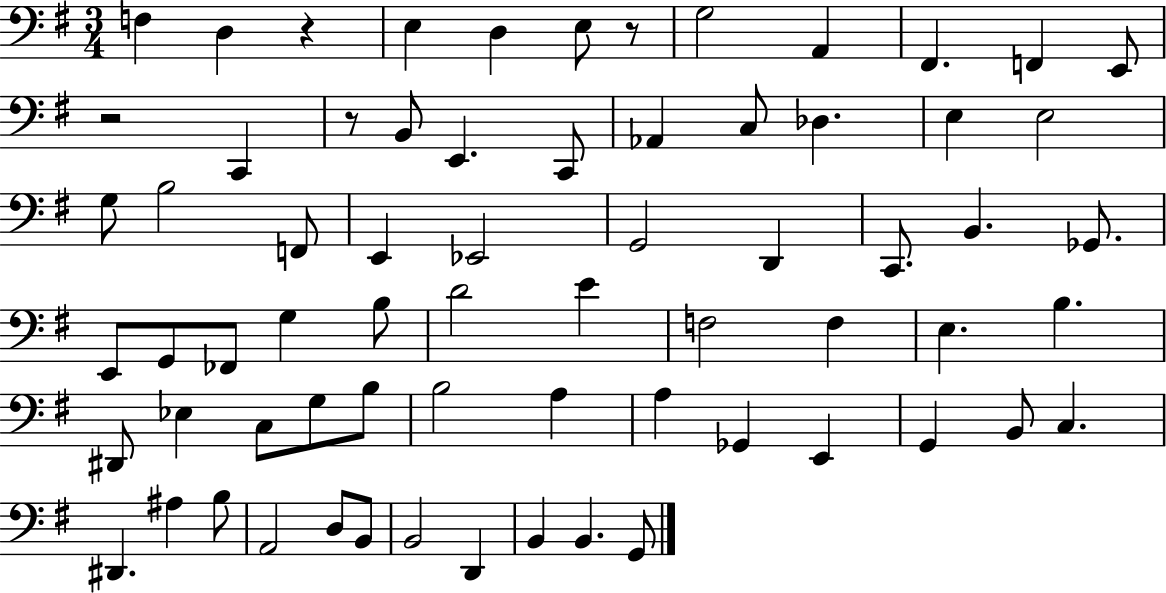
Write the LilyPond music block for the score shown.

{
  \clef bass
  \numericTimeSignature
  \time 3/4
  \key g \major
  f4 d4 r4 | e4 d4 e8 r8 | g2 a,4 | fis,4. f,4 e,8 | \break r2 c,4 | r8 b,8 e,4. c,8 | aes,4 c8 des4. | e4 e2 | \break g8 b2 f,8 | e,4 ees,2 | g,2 d,4 | c,8. b,4. ges,8. | \break e,8 g,8 fes,8 g4 b8 | d'2 e'4 | f2 f4 | e4. b4. | \break dis,8 ees4 c8 g8 b8 | b2 a4 | a4 ges,4 e,4 | g,4 b,8 c4. | \break dis,4. ais4 b8 | a,2 d8 b,8 | b,2 d,4 | b,4 b,4. g,8 | \break \bar "|."
}